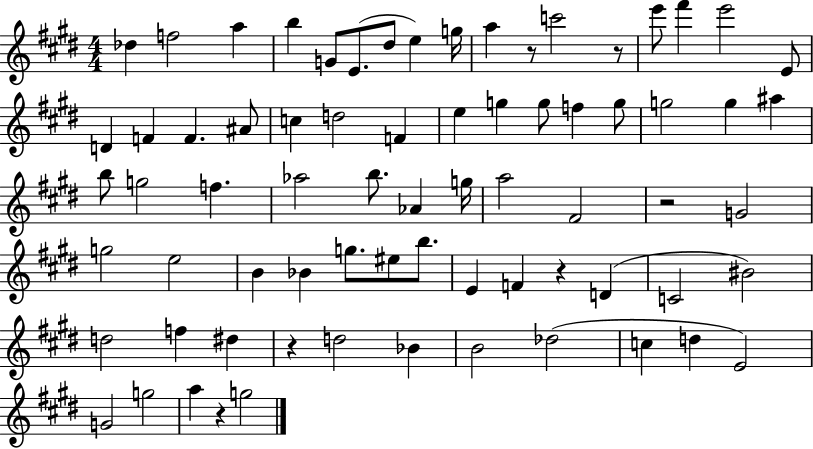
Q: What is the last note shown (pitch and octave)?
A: G5